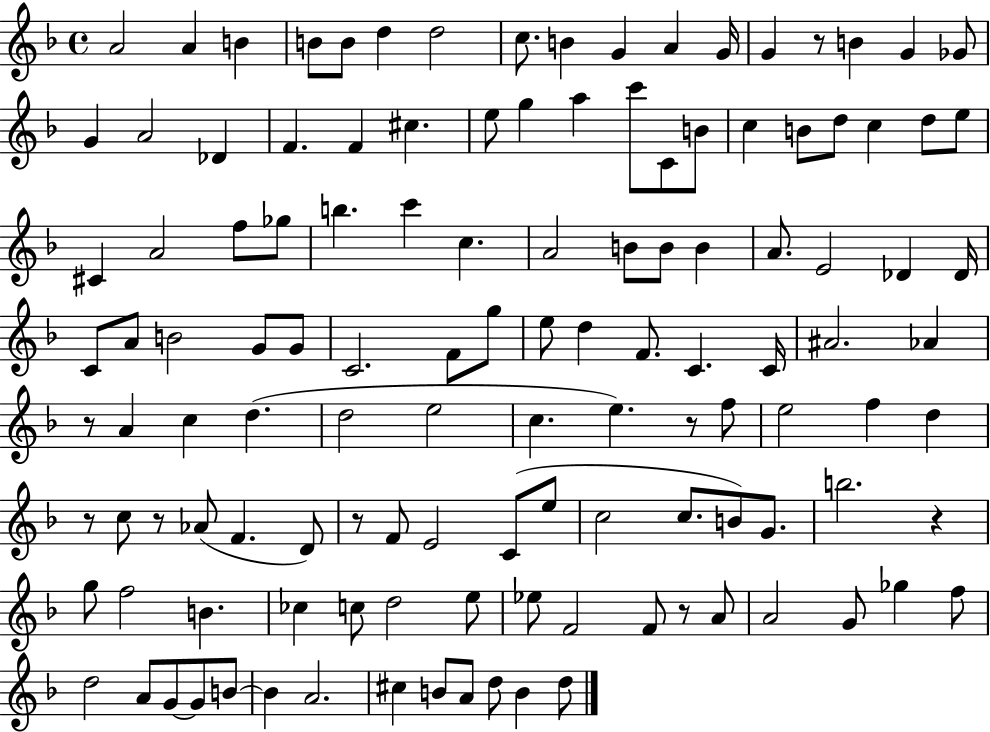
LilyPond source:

{
  \clef treble
  \time 4/4
  \defaultTimeSignature
  \key f \major
  a'2 a'4 b'4 | b'8 b'8 d''4 d''2 | c''8. b'4 g'4 a'4 g'16 | g'4 r8 b'4 g'4 ges'8 | \break g'4 a'2 des'4 | f'4. f'4 cis''4. | e''8 g''4 a''4 c'''8 c'8 b'8 | c''4 b'8 d''8 c''4 d''8 e''8 | \break cis'4 a'2 f''8 ges''8 | b''4. c'''4 c''4. | a'2 b'8 b'8 b'4 | a'8. e'2 des'4 des'16 | \break c'8 a'8 b'2 g'8 g'8 | c'2. f'8 g''8 | e''8 d''4 f'8. c'4. c'16 | ais'2. aes'4 | \break r8 a'4 c''4 d''4.( | d''2 e''2 | c''4. e''4.) r8 f''8 | e''2 f''4 d''4 | \break r8 c''8 r8 aes'8( f'4. d'8) | r8 f'8 e'2 c'8( e''8 | c''2 c''8. b'8) g'8. | b''2. r4 | \break g''8 f''2 b'4. | ces''4 c''8 d''2 e''8 | ees''8 f'2 f'8 r8 a'8 | a'2 g'8 ges''4 f''8 | \break d''2 a'8 g'8~ g'8 b'8~ | b'4 a'2. | cis''4 b'8 a'8 d''8 b'4 d''8 | \bar "|."
}